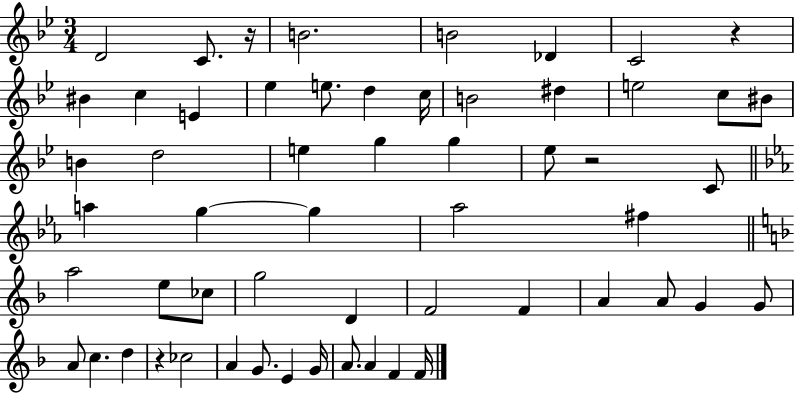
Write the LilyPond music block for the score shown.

{
  \clef treble
  \numericTimeSignature
  \time 3/4
  \key bes \major
  d'2 c'8. r16 | b'2. | b'2 des'4 | c'2 r4 | \break bis'4 c''4 e'4 | ees''4 e''8. d''4 c''16 | b'2 dis''4 | e''2 c''8 bis'8 | \break b'4 d''2 | e''4 g''4 g''4 | ees''8 r2 c'8 | \bar "||" \break \key ees \major a''4 g''4~ g''4 | aes''2 fis''4 | \bar "||" \break \key f \major a''2 e''8 ces''8 | g''2 d'4 | f'2 f'4 | a'4 a'8 g'4 g'8 | \break a'8 c''4. d''4 | r4 ces''2 | a'4 g'8. e'4 g'16 | a'8. a'4 f'4 f'16 | \break \bar "|."
}